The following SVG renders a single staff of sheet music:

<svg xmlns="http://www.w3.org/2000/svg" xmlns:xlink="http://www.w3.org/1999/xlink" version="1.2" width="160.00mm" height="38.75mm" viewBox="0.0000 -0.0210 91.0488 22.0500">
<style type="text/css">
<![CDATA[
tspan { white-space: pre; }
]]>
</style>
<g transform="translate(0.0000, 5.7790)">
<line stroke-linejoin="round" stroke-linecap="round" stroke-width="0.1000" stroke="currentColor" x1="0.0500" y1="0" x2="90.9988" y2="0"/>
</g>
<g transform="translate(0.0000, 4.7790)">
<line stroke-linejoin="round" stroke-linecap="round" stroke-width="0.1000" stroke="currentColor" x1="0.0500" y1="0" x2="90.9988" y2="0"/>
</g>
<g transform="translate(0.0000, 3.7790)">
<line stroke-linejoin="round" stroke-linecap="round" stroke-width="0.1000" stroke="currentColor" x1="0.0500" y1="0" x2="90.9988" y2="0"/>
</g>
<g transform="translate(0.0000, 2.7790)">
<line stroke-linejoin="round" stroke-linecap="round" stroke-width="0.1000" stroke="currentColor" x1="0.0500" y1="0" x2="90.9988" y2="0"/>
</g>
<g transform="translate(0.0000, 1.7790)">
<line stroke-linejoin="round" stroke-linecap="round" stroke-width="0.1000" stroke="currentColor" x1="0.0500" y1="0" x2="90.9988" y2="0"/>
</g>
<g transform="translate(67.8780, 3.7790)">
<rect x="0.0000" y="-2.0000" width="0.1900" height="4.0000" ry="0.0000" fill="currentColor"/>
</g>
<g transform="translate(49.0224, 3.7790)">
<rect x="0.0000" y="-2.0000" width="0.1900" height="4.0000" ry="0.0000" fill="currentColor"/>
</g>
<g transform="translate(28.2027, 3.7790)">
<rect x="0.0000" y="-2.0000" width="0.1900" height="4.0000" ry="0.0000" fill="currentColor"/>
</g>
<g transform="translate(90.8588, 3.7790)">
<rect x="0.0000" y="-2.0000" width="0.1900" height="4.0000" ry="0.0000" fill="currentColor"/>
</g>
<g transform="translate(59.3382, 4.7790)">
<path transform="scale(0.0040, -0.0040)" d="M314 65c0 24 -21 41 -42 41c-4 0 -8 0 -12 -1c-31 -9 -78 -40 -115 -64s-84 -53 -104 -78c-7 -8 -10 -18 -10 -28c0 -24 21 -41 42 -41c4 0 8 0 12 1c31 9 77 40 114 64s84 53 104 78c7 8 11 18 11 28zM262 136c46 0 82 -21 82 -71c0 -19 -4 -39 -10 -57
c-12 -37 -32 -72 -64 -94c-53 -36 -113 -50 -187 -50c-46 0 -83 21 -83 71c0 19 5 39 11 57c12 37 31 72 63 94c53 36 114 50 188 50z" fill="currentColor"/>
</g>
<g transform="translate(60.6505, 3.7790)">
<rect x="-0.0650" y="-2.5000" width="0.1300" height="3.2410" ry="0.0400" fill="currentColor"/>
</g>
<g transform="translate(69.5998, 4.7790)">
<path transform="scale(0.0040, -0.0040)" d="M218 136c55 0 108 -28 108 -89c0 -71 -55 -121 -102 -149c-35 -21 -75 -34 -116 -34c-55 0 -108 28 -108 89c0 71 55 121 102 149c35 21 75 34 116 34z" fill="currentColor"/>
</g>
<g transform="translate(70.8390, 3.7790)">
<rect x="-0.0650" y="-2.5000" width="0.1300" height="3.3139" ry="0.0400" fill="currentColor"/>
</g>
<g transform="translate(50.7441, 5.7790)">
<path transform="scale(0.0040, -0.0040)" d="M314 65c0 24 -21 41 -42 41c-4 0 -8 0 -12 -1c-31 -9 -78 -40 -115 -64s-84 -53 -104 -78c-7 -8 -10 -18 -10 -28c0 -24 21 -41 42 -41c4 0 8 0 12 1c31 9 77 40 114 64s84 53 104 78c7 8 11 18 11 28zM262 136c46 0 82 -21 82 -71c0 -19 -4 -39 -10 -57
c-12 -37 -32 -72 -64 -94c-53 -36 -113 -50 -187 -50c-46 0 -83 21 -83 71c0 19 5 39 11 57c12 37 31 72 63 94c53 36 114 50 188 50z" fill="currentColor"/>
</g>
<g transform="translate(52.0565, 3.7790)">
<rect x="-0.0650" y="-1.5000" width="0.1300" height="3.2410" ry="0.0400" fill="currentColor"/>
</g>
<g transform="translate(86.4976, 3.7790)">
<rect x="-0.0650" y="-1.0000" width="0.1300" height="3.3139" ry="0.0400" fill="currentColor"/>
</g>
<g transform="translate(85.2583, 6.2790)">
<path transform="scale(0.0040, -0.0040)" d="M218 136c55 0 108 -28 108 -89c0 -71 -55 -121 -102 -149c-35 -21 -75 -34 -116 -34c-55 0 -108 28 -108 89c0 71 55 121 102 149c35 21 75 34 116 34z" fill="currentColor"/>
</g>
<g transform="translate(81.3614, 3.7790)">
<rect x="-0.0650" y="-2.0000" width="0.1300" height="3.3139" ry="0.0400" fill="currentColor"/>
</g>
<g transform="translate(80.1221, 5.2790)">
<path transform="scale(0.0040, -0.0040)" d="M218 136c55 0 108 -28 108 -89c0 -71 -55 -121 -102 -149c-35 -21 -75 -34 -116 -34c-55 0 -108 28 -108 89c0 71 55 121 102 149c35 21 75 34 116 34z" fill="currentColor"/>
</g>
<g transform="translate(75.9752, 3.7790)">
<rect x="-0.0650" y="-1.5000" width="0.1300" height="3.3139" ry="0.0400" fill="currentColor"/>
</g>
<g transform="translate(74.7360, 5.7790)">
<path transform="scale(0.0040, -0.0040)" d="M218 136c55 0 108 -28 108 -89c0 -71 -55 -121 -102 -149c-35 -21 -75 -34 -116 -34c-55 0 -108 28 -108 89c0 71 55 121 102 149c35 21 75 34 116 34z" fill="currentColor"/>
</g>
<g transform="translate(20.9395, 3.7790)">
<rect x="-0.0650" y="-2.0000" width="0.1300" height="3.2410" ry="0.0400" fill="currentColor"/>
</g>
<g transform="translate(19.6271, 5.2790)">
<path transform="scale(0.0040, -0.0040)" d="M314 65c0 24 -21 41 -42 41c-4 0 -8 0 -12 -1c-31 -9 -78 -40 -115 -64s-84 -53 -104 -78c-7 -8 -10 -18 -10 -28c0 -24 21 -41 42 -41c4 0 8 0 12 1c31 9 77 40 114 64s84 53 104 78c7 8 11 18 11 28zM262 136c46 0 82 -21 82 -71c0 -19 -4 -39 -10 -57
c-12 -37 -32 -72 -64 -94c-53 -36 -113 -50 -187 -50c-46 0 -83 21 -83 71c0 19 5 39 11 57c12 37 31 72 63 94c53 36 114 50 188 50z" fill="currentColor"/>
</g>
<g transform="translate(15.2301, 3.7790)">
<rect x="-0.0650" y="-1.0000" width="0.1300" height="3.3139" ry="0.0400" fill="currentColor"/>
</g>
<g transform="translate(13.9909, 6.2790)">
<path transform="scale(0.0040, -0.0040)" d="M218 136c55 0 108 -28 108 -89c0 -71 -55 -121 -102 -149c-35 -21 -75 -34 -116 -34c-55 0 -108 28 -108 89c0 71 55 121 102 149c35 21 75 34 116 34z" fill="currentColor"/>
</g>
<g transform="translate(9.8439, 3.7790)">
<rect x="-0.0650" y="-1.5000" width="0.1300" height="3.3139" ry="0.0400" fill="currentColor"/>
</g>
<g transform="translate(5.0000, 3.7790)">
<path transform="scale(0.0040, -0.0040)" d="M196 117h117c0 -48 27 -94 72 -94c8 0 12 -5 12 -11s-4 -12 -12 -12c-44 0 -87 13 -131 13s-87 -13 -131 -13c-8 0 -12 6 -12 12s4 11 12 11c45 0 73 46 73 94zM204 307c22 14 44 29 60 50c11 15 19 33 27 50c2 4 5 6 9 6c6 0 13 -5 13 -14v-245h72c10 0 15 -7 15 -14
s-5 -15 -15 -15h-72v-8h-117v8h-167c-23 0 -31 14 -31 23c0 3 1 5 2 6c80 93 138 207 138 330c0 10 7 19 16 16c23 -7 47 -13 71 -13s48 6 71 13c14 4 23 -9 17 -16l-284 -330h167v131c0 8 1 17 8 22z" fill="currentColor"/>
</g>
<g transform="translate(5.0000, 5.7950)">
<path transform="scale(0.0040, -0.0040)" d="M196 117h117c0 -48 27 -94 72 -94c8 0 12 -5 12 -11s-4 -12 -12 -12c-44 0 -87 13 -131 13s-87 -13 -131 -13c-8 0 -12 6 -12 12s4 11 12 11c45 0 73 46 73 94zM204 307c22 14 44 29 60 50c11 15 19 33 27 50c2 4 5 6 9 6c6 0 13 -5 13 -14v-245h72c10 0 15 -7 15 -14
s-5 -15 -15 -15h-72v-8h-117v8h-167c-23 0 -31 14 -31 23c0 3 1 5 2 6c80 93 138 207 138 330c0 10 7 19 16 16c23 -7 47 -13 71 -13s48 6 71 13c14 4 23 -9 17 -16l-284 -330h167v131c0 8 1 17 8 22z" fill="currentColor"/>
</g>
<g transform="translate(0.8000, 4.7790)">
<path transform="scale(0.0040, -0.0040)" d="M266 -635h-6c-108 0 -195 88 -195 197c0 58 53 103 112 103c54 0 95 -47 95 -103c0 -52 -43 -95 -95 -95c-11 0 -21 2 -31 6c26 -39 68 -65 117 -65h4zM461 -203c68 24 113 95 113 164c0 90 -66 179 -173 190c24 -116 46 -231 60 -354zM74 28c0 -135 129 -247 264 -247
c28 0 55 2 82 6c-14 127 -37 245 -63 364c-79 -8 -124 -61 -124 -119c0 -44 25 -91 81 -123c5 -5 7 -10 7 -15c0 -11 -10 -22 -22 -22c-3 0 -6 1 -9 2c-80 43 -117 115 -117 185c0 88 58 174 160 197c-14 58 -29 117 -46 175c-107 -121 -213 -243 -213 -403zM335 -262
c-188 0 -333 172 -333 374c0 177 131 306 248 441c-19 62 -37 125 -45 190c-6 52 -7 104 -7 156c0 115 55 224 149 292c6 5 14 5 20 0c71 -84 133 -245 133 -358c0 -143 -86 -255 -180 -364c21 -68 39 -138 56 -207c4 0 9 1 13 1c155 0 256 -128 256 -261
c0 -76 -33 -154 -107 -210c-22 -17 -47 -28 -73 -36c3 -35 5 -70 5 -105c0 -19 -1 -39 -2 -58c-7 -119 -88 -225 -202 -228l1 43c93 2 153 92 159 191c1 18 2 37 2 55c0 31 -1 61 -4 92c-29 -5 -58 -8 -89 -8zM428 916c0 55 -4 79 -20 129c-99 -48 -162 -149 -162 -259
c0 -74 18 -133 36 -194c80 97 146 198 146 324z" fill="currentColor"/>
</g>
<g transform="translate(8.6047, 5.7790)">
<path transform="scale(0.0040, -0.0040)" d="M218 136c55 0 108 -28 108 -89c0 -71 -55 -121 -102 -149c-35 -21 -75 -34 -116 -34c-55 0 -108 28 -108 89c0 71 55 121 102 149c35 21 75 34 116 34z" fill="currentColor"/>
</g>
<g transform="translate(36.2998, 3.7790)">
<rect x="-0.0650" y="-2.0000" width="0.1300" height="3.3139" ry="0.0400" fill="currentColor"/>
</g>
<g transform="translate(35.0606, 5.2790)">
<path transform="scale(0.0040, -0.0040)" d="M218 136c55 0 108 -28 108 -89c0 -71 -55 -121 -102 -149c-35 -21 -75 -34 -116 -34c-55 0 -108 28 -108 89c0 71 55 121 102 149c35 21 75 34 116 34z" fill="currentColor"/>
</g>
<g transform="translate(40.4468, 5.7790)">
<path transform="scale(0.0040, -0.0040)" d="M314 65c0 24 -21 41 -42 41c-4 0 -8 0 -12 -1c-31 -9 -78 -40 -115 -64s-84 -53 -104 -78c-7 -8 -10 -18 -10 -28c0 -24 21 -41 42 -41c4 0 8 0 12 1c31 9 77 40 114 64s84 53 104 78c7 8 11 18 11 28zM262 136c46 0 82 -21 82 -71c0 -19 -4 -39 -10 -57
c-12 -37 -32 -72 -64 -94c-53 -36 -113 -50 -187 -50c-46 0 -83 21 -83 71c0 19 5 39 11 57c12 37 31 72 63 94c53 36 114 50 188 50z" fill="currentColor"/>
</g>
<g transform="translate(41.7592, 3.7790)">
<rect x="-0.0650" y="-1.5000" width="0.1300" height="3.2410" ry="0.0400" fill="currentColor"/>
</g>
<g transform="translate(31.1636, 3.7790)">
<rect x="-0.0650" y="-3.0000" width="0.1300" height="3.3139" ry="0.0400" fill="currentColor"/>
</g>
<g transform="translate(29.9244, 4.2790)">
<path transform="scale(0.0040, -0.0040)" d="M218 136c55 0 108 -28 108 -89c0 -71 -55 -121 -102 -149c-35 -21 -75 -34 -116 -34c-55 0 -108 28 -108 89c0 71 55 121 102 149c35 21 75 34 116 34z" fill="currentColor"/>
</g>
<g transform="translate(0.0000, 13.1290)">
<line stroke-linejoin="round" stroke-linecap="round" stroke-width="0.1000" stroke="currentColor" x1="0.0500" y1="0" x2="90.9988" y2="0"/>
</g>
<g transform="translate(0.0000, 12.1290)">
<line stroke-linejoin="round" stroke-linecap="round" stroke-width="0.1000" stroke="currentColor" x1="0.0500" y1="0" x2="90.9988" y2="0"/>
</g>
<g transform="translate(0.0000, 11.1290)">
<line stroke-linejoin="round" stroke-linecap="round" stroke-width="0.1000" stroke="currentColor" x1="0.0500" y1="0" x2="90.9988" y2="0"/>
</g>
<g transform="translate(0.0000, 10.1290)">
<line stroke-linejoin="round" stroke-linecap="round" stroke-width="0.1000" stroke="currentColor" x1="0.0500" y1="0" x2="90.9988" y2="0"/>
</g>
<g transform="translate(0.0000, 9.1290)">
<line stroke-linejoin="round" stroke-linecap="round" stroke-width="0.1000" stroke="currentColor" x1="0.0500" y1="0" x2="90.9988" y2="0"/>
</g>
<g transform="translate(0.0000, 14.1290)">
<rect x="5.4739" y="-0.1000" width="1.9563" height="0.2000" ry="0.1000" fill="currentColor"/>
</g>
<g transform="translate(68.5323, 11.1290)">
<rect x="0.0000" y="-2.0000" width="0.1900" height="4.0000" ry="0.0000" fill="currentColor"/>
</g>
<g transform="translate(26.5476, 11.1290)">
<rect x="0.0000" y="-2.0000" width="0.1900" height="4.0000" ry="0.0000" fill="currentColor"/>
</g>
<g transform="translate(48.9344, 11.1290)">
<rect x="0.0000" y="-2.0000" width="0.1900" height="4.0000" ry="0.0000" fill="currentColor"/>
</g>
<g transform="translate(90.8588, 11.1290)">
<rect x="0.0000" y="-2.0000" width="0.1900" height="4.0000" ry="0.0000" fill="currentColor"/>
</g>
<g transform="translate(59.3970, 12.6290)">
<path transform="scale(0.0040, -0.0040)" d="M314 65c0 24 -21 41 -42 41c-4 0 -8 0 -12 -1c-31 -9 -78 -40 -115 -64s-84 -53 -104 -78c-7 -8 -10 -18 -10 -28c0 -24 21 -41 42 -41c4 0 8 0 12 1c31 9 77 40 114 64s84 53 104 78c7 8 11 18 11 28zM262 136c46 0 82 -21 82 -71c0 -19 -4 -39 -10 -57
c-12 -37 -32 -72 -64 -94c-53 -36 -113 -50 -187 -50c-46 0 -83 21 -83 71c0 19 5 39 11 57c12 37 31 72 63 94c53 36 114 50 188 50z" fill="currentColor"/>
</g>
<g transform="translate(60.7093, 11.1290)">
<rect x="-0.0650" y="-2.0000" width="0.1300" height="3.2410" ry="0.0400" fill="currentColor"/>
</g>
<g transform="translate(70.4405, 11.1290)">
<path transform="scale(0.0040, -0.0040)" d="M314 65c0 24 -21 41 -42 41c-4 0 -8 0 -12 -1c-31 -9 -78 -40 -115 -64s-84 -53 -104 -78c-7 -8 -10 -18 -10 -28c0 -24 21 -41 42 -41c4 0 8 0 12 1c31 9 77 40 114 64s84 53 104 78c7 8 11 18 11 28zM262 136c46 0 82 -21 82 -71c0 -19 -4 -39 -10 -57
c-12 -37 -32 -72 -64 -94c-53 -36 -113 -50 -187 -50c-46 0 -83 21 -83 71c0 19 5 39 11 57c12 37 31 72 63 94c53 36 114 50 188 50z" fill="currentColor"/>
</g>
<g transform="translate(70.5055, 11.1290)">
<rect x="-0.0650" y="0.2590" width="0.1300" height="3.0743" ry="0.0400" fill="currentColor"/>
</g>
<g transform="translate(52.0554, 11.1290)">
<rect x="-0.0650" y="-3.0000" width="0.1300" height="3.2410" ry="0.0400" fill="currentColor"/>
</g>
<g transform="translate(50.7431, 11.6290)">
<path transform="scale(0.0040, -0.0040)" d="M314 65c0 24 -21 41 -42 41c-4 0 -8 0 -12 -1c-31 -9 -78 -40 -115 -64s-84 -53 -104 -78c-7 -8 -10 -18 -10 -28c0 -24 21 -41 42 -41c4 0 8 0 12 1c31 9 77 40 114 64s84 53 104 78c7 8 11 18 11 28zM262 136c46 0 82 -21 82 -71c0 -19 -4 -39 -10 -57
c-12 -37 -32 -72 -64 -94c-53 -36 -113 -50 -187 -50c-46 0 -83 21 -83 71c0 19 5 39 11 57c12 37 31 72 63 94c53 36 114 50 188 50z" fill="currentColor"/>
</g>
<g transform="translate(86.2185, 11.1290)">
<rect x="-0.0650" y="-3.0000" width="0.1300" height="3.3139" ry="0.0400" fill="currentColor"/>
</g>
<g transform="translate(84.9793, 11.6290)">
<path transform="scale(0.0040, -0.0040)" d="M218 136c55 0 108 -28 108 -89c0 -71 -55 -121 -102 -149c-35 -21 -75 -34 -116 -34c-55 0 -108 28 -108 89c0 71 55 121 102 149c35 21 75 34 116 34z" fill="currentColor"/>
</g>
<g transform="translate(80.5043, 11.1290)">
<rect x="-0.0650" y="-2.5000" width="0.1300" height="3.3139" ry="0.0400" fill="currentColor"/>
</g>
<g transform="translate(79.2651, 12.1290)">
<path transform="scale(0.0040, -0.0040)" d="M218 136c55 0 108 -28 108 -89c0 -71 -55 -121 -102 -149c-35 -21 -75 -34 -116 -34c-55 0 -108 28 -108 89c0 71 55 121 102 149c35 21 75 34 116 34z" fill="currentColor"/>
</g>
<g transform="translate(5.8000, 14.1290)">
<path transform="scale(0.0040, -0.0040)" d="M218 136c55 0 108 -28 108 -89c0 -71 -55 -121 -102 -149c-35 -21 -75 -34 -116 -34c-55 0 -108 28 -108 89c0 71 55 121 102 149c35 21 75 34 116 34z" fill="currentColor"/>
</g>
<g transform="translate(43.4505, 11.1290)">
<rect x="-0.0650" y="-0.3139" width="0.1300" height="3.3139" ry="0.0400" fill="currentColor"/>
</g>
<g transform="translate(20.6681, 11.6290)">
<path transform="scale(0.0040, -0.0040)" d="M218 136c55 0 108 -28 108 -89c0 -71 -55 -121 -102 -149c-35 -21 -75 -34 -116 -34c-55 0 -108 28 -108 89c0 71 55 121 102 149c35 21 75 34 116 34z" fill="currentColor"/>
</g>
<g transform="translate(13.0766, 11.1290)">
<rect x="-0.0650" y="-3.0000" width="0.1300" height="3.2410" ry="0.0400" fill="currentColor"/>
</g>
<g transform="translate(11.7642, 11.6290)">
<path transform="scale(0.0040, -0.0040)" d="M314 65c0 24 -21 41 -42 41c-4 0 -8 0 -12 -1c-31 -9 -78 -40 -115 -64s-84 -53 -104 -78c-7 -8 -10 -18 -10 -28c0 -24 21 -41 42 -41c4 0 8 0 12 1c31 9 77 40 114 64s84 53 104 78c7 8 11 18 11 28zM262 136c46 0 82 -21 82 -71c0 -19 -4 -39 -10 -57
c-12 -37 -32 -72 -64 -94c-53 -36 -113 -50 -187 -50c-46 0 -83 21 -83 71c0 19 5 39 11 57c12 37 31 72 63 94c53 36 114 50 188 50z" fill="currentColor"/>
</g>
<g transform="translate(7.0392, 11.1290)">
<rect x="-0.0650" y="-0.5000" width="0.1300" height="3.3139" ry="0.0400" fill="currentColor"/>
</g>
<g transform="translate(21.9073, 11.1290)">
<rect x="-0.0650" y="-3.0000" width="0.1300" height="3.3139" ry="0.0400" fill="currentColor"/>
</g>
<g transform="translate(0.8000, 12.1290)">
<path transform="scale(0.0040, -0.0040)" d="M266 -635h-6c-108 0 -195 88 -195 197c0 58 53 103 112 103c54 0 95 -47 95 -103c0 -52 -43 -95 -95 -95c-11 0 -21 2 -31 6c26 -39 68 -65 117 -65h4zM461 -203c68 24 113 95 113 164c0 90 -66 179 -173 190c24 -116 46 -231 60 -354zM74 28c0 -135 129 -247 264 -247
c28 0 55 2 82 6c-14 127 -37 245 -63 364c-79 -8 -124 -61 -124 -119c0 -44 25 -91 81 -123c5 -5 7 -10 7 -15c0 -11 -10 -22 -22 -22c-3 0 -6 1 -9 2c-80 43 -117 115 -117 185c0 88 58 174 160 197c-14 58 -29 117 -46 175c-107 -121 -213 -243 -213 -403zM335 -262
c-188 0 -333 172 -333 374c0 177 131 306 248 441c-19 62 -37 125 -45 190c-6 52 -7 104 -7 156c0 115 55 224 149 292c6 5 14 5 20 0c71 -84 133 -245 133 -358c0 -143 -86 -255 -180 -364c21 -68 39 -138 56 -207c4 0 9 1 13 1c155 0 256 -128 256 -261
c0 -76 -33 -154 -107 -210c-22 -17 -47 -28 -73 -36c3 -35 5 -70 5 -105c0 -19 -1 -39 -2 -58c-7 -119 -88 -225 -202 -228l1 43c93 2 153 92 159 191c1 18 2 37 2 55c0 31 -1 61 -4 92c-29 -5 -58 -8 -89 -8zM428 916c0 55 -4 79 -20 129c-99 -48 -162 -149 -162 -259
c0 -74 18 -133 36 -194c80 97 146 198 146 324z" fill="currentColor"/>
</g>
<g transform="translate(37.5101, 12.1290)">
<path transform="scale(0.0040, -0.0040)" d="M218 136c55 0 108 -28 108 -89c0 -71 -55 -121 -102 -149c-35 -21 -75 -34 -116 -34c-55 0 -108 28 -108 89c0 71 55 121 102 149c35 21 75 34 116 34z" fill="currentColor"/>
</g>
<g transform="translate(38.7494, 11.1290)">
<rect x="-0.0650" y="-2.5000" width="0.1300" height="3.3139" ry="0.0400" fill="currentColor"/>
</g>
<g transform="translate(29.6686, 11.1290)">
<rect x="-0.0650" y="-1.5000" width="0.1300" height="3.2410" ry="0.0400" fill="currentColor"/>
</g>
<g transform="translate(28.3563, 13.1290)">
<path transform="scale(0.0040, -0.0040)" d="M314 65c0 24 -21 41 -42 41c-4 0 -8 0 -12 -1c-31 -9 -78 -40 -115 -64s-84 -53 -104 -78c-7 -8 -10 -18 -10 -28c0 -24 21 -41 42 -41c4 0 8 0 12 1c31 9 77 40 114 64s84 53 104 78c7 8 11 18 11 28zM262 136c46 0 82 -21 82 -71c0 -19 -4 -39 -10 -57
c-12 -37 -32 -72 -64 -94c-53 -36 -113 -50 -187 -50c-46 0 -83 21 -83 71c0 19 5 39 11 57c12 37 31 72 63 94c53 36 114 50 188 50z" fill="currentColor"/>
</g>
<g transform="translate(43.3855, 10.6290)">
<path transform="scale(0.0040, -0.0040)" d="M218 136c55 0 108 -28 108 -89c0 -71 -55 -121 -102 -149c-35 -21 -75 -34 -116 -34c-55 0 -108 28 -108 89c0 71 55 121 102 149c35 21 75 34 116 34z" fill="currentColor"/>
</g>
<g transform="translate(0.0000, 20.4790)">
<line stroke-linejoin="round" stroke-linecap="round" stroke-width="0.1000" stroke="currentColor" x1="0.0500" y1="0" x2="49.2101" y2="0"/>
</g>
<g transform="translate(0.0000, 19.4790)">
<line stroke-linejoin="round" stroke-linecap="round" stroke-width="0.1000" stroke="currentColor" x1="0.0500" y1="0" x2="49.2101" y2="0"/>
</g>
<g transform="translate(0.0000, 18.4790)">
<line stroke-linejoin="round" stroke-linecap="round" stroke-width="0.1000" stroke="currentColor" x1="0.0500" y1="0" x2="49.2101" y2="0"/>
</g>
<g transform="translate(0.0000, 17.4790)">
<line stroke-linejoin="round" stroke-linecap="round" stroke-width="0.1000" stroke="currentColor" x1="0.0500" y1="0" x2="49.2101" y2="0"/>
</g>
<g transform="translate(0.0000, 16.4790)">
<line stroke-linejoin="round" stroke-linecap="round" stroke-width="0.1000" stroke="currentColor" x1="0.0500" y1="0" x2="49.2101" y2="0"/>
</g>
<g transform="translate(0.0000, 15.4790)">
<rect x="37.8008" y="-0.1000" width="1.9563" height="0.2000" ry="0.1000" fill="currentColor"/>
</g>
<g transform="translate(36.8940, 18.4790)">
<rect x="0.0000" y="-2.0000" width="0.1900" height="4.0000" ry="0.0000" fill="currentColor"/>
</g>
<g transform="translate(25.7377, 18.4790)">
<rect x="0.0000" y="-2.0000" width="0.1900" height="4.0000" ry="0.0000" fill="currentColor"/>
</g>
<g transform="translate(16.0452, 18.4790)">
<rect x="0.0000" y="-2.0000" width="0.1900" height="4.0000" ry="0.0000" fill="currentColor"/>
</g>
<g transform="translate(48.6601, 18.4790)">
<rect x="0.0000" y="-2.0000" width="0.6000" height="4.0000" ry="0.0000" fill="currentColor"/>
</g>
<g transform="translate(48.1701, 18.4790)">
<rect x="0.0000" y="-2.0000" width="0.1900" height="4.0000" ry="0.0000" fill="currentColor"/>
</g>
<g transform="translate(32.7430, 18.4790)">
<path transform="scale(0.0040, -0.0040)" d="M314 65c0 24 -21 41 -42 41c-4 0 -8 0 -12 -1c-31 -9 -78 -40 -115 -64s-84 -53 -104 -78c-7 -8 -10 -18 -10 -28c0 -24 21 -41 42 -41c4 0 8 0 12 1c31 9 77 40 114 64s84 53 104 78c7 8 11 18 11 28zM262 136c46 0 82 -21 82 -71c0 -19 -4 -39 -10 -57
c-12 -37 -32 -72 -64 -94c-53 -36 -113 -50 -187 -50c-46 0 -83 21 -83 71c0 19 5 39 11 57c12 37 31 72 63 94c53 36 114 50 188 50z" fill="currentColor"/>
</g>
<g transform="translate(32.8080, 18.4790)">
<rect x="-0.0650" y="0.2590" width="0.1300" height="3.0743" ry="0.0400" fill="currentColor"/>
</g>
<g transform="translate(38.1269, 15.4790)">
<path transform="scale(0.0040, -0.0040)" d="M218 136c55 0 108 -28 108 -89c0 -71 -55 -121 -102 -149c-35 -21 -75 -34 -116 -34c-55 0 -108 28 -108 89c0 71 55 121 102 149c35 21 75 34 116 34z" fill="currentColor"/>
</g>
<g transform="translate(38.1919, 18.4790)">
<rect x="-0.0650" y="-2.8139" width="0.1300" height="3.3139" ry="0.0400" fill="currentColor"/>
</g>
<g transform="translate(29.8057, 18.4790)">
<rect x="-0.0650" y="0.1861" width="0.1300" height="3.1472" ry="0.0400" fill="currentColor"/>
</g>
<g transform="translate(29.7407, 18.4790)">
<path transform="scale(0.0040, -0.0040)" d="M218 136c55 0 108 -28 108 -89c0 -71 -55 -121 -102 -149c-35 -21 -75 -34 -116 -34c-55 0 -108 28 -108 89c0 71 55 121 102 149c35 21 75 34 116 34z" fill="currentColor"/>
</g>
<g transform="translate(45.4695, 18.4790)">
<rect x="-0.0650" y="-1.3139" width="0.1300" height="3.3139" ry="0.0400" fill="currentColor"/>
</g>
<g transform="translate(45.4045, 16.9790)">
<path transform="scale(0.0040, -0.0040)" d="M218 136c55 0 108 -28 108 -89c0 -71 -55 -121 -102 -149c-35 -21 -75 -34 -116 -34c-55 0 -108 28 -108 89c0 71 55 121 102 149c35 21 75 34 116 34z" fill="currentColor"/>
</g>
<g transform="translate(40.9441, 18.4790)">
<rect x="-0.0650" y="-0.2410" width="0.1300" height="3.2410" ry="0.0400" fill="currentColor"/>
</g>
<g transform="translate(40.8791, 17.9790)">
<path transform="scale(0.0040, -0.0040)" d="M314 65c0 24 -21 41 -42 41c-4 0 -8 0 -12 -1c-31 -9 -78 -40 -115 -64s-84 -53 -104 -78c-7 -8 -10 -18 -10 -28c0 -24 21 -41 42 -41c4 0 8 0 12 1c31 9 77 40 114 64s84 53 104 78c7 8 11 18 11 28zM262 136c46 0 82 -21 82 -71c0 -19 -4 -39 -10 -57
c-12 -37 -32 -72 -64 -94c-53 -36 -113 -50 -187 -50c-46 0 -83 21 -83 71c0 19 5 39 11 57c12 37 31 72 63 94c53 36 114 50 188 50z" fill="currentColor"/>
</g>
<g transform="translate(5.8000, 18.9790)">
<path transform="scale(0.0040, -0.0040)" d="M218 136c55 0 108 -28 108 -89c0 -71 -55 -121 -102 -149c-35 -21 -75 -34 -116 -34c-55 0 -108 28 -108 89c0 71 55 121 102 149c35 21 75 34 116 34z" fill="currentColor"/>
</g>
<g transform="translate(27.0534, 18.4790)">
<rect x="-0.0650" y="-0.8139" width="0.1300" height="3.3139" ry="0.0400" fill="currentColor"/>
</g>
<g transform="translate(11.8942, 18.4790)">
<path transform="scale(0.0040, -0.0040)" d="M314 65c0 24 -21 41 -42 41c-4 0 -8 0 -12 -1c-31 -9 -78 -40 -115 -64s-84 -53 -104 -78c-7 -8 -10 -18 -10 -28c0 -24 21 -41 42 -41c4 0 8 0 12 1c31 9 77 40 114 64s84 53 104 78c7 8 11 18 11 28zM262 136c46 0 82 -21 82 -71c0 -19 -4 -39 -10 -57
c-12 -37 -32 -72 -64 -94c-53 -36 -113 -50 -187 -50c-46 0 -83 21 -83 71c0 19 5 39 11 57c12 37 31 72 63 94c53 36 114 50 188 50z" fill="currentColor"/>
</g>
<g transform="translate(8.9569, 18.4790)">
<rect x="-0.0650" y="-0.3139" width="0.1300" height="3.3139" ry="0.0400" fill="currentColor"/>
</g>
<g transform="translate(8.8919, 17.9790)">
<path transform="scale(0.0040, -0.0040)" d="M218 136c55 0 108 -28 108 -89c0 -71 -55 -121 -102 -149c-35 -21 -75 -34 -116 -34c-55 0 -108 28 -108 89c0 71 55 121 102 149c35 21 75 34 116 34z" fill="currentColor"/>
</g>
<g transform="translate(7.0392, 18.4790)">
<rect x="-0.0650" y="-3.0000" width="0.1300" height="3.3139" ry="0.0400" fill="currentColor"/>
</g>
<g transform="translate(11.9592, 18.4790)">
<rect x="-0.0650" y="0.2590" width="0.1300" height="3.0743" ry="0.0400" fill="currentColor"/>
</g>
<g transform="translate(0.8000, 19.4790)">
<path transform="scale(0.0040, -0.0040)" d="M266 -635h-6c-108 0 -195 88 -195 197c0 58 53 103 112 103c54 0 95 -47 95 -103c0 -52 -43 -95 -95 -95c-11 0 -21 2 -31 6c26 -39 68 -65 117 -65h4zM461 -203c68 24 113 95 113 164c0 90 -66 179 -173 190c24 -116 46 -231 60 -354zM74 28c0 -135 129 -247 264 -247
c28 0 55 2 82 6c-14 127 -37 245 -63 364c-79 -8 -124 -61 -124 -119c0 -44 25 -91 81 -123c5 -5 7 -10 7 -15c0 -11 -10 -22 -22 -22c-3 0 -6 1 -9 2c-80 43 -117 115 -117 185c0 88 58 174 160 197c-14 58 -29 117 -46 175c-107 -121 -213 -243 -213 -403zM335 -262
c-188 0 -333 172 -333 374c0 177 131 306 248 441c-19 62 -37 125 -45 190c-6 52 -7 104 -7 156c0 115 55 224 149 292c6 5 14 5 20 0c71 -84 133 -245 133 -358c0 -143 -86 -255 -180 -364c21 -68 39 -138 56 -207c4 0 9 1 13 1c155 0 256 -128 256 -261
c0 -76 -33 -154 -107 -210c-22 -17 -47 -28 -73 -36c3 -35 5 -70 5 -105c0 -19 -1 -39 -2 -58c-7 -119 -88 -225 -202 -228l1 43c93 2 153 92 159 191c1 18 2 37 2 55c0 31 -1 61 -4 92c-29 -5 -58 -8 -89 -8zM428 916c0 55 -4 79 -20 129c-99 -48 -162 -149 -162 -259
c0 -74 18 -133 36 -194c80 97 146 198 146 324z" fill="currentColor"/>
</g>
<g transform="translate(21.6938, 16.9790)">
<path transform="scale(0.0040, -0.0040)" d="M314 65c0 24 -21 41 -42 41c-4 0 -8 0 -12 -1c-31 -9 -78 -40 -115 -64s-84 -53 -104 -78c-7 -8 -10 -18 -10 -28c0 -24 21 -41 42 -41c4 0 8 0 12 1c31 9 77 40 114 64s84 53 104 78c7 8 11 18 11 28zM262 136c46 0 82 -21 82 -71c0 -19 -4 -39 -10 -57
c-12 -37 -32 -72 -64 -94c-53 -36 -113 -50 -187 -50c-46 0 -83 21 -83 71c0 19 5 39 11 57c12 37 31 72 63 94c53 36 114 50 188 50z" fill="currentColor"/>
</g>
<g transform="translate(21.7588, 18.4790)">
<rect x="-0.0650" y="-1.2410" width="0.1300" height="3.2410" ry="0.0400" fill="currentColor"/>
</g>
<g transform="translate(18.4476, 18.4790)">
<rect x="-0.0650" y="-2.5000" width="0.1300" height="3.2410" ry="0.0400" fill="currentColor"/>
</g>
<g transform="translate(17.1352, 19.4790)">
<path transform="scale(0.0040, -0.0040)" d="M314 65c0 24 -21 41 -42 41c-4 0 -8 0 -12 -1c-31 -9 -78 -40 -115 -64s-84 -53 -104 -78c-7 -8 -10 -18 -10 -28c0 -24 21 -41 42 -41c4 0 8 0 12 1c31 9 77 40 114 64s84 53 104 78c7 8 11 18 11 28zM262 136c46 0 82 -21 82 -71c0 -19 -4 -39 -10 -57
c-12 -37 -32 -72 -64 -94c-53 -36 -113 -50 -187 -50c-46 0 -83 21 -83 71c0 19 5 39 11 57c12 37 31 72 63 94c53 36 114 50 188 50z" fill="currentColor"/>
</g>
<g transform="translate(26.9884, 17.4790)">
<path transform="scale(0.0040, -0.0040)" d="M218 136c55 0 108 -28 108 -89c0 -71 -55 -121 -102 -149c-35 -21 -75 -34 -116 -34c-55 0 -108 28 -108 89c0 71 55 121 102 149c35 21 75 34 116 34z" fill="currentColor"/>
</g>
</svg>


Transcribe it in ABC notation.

X:1
T:
M:4/4
L:1/8
K:C
E2 D2 F4 | A2 F2 E4 | E4 G4 | G2 E2 F2 D2 |
C2 A4 A2 | E4 G2 c2 | A4 F4 | B4 G2 A2 |
A2 c2 B4 | G4 e4 | d2 B2 B4 | a2 c4 e2 |]